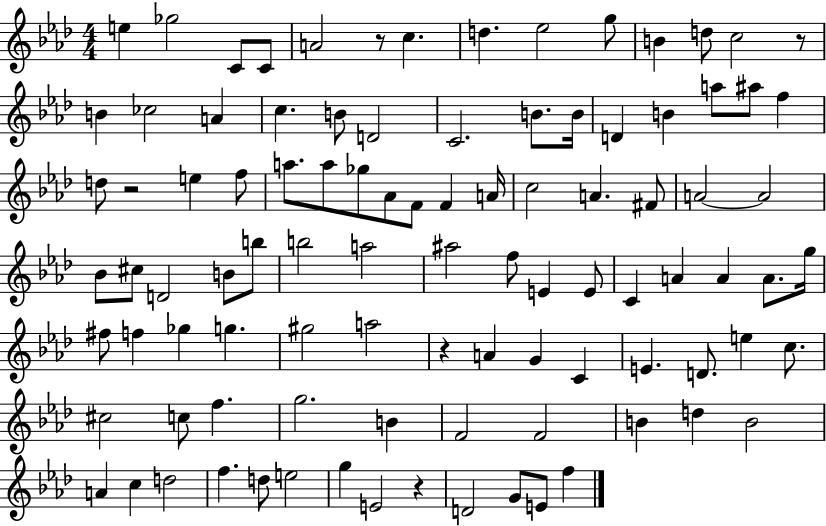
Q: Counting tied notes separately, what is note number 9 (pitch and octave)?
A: G5